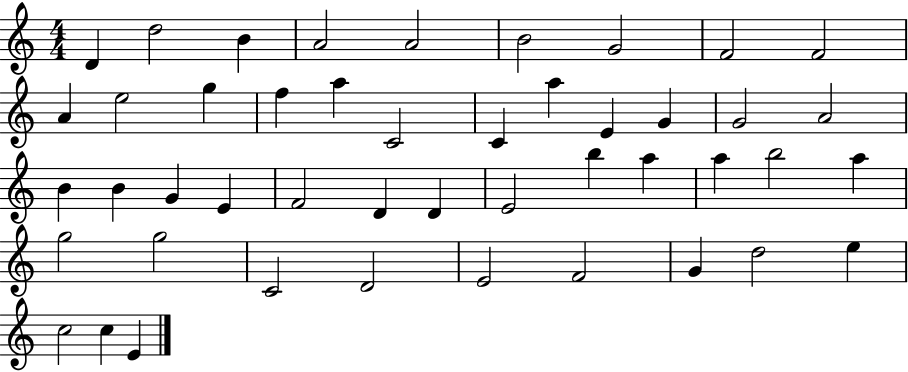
D4/q D5/h B4/q A4/h A4/h B4/h G4/h F4/h F4/h A4/q E5/h G5/q F5/q A5/q C4/h C4/q A5/q E4/q G4/q G4/h A4/h B4/q B4/q G4/q E4/q F4/h D4/q D4/q E4/h B5/q A5/q A5/q B5/h A5/q G5/h G5/h C4/h D4/h E4/h F4/h G4/q D5/h E5/q C5/h C5/q E4/q